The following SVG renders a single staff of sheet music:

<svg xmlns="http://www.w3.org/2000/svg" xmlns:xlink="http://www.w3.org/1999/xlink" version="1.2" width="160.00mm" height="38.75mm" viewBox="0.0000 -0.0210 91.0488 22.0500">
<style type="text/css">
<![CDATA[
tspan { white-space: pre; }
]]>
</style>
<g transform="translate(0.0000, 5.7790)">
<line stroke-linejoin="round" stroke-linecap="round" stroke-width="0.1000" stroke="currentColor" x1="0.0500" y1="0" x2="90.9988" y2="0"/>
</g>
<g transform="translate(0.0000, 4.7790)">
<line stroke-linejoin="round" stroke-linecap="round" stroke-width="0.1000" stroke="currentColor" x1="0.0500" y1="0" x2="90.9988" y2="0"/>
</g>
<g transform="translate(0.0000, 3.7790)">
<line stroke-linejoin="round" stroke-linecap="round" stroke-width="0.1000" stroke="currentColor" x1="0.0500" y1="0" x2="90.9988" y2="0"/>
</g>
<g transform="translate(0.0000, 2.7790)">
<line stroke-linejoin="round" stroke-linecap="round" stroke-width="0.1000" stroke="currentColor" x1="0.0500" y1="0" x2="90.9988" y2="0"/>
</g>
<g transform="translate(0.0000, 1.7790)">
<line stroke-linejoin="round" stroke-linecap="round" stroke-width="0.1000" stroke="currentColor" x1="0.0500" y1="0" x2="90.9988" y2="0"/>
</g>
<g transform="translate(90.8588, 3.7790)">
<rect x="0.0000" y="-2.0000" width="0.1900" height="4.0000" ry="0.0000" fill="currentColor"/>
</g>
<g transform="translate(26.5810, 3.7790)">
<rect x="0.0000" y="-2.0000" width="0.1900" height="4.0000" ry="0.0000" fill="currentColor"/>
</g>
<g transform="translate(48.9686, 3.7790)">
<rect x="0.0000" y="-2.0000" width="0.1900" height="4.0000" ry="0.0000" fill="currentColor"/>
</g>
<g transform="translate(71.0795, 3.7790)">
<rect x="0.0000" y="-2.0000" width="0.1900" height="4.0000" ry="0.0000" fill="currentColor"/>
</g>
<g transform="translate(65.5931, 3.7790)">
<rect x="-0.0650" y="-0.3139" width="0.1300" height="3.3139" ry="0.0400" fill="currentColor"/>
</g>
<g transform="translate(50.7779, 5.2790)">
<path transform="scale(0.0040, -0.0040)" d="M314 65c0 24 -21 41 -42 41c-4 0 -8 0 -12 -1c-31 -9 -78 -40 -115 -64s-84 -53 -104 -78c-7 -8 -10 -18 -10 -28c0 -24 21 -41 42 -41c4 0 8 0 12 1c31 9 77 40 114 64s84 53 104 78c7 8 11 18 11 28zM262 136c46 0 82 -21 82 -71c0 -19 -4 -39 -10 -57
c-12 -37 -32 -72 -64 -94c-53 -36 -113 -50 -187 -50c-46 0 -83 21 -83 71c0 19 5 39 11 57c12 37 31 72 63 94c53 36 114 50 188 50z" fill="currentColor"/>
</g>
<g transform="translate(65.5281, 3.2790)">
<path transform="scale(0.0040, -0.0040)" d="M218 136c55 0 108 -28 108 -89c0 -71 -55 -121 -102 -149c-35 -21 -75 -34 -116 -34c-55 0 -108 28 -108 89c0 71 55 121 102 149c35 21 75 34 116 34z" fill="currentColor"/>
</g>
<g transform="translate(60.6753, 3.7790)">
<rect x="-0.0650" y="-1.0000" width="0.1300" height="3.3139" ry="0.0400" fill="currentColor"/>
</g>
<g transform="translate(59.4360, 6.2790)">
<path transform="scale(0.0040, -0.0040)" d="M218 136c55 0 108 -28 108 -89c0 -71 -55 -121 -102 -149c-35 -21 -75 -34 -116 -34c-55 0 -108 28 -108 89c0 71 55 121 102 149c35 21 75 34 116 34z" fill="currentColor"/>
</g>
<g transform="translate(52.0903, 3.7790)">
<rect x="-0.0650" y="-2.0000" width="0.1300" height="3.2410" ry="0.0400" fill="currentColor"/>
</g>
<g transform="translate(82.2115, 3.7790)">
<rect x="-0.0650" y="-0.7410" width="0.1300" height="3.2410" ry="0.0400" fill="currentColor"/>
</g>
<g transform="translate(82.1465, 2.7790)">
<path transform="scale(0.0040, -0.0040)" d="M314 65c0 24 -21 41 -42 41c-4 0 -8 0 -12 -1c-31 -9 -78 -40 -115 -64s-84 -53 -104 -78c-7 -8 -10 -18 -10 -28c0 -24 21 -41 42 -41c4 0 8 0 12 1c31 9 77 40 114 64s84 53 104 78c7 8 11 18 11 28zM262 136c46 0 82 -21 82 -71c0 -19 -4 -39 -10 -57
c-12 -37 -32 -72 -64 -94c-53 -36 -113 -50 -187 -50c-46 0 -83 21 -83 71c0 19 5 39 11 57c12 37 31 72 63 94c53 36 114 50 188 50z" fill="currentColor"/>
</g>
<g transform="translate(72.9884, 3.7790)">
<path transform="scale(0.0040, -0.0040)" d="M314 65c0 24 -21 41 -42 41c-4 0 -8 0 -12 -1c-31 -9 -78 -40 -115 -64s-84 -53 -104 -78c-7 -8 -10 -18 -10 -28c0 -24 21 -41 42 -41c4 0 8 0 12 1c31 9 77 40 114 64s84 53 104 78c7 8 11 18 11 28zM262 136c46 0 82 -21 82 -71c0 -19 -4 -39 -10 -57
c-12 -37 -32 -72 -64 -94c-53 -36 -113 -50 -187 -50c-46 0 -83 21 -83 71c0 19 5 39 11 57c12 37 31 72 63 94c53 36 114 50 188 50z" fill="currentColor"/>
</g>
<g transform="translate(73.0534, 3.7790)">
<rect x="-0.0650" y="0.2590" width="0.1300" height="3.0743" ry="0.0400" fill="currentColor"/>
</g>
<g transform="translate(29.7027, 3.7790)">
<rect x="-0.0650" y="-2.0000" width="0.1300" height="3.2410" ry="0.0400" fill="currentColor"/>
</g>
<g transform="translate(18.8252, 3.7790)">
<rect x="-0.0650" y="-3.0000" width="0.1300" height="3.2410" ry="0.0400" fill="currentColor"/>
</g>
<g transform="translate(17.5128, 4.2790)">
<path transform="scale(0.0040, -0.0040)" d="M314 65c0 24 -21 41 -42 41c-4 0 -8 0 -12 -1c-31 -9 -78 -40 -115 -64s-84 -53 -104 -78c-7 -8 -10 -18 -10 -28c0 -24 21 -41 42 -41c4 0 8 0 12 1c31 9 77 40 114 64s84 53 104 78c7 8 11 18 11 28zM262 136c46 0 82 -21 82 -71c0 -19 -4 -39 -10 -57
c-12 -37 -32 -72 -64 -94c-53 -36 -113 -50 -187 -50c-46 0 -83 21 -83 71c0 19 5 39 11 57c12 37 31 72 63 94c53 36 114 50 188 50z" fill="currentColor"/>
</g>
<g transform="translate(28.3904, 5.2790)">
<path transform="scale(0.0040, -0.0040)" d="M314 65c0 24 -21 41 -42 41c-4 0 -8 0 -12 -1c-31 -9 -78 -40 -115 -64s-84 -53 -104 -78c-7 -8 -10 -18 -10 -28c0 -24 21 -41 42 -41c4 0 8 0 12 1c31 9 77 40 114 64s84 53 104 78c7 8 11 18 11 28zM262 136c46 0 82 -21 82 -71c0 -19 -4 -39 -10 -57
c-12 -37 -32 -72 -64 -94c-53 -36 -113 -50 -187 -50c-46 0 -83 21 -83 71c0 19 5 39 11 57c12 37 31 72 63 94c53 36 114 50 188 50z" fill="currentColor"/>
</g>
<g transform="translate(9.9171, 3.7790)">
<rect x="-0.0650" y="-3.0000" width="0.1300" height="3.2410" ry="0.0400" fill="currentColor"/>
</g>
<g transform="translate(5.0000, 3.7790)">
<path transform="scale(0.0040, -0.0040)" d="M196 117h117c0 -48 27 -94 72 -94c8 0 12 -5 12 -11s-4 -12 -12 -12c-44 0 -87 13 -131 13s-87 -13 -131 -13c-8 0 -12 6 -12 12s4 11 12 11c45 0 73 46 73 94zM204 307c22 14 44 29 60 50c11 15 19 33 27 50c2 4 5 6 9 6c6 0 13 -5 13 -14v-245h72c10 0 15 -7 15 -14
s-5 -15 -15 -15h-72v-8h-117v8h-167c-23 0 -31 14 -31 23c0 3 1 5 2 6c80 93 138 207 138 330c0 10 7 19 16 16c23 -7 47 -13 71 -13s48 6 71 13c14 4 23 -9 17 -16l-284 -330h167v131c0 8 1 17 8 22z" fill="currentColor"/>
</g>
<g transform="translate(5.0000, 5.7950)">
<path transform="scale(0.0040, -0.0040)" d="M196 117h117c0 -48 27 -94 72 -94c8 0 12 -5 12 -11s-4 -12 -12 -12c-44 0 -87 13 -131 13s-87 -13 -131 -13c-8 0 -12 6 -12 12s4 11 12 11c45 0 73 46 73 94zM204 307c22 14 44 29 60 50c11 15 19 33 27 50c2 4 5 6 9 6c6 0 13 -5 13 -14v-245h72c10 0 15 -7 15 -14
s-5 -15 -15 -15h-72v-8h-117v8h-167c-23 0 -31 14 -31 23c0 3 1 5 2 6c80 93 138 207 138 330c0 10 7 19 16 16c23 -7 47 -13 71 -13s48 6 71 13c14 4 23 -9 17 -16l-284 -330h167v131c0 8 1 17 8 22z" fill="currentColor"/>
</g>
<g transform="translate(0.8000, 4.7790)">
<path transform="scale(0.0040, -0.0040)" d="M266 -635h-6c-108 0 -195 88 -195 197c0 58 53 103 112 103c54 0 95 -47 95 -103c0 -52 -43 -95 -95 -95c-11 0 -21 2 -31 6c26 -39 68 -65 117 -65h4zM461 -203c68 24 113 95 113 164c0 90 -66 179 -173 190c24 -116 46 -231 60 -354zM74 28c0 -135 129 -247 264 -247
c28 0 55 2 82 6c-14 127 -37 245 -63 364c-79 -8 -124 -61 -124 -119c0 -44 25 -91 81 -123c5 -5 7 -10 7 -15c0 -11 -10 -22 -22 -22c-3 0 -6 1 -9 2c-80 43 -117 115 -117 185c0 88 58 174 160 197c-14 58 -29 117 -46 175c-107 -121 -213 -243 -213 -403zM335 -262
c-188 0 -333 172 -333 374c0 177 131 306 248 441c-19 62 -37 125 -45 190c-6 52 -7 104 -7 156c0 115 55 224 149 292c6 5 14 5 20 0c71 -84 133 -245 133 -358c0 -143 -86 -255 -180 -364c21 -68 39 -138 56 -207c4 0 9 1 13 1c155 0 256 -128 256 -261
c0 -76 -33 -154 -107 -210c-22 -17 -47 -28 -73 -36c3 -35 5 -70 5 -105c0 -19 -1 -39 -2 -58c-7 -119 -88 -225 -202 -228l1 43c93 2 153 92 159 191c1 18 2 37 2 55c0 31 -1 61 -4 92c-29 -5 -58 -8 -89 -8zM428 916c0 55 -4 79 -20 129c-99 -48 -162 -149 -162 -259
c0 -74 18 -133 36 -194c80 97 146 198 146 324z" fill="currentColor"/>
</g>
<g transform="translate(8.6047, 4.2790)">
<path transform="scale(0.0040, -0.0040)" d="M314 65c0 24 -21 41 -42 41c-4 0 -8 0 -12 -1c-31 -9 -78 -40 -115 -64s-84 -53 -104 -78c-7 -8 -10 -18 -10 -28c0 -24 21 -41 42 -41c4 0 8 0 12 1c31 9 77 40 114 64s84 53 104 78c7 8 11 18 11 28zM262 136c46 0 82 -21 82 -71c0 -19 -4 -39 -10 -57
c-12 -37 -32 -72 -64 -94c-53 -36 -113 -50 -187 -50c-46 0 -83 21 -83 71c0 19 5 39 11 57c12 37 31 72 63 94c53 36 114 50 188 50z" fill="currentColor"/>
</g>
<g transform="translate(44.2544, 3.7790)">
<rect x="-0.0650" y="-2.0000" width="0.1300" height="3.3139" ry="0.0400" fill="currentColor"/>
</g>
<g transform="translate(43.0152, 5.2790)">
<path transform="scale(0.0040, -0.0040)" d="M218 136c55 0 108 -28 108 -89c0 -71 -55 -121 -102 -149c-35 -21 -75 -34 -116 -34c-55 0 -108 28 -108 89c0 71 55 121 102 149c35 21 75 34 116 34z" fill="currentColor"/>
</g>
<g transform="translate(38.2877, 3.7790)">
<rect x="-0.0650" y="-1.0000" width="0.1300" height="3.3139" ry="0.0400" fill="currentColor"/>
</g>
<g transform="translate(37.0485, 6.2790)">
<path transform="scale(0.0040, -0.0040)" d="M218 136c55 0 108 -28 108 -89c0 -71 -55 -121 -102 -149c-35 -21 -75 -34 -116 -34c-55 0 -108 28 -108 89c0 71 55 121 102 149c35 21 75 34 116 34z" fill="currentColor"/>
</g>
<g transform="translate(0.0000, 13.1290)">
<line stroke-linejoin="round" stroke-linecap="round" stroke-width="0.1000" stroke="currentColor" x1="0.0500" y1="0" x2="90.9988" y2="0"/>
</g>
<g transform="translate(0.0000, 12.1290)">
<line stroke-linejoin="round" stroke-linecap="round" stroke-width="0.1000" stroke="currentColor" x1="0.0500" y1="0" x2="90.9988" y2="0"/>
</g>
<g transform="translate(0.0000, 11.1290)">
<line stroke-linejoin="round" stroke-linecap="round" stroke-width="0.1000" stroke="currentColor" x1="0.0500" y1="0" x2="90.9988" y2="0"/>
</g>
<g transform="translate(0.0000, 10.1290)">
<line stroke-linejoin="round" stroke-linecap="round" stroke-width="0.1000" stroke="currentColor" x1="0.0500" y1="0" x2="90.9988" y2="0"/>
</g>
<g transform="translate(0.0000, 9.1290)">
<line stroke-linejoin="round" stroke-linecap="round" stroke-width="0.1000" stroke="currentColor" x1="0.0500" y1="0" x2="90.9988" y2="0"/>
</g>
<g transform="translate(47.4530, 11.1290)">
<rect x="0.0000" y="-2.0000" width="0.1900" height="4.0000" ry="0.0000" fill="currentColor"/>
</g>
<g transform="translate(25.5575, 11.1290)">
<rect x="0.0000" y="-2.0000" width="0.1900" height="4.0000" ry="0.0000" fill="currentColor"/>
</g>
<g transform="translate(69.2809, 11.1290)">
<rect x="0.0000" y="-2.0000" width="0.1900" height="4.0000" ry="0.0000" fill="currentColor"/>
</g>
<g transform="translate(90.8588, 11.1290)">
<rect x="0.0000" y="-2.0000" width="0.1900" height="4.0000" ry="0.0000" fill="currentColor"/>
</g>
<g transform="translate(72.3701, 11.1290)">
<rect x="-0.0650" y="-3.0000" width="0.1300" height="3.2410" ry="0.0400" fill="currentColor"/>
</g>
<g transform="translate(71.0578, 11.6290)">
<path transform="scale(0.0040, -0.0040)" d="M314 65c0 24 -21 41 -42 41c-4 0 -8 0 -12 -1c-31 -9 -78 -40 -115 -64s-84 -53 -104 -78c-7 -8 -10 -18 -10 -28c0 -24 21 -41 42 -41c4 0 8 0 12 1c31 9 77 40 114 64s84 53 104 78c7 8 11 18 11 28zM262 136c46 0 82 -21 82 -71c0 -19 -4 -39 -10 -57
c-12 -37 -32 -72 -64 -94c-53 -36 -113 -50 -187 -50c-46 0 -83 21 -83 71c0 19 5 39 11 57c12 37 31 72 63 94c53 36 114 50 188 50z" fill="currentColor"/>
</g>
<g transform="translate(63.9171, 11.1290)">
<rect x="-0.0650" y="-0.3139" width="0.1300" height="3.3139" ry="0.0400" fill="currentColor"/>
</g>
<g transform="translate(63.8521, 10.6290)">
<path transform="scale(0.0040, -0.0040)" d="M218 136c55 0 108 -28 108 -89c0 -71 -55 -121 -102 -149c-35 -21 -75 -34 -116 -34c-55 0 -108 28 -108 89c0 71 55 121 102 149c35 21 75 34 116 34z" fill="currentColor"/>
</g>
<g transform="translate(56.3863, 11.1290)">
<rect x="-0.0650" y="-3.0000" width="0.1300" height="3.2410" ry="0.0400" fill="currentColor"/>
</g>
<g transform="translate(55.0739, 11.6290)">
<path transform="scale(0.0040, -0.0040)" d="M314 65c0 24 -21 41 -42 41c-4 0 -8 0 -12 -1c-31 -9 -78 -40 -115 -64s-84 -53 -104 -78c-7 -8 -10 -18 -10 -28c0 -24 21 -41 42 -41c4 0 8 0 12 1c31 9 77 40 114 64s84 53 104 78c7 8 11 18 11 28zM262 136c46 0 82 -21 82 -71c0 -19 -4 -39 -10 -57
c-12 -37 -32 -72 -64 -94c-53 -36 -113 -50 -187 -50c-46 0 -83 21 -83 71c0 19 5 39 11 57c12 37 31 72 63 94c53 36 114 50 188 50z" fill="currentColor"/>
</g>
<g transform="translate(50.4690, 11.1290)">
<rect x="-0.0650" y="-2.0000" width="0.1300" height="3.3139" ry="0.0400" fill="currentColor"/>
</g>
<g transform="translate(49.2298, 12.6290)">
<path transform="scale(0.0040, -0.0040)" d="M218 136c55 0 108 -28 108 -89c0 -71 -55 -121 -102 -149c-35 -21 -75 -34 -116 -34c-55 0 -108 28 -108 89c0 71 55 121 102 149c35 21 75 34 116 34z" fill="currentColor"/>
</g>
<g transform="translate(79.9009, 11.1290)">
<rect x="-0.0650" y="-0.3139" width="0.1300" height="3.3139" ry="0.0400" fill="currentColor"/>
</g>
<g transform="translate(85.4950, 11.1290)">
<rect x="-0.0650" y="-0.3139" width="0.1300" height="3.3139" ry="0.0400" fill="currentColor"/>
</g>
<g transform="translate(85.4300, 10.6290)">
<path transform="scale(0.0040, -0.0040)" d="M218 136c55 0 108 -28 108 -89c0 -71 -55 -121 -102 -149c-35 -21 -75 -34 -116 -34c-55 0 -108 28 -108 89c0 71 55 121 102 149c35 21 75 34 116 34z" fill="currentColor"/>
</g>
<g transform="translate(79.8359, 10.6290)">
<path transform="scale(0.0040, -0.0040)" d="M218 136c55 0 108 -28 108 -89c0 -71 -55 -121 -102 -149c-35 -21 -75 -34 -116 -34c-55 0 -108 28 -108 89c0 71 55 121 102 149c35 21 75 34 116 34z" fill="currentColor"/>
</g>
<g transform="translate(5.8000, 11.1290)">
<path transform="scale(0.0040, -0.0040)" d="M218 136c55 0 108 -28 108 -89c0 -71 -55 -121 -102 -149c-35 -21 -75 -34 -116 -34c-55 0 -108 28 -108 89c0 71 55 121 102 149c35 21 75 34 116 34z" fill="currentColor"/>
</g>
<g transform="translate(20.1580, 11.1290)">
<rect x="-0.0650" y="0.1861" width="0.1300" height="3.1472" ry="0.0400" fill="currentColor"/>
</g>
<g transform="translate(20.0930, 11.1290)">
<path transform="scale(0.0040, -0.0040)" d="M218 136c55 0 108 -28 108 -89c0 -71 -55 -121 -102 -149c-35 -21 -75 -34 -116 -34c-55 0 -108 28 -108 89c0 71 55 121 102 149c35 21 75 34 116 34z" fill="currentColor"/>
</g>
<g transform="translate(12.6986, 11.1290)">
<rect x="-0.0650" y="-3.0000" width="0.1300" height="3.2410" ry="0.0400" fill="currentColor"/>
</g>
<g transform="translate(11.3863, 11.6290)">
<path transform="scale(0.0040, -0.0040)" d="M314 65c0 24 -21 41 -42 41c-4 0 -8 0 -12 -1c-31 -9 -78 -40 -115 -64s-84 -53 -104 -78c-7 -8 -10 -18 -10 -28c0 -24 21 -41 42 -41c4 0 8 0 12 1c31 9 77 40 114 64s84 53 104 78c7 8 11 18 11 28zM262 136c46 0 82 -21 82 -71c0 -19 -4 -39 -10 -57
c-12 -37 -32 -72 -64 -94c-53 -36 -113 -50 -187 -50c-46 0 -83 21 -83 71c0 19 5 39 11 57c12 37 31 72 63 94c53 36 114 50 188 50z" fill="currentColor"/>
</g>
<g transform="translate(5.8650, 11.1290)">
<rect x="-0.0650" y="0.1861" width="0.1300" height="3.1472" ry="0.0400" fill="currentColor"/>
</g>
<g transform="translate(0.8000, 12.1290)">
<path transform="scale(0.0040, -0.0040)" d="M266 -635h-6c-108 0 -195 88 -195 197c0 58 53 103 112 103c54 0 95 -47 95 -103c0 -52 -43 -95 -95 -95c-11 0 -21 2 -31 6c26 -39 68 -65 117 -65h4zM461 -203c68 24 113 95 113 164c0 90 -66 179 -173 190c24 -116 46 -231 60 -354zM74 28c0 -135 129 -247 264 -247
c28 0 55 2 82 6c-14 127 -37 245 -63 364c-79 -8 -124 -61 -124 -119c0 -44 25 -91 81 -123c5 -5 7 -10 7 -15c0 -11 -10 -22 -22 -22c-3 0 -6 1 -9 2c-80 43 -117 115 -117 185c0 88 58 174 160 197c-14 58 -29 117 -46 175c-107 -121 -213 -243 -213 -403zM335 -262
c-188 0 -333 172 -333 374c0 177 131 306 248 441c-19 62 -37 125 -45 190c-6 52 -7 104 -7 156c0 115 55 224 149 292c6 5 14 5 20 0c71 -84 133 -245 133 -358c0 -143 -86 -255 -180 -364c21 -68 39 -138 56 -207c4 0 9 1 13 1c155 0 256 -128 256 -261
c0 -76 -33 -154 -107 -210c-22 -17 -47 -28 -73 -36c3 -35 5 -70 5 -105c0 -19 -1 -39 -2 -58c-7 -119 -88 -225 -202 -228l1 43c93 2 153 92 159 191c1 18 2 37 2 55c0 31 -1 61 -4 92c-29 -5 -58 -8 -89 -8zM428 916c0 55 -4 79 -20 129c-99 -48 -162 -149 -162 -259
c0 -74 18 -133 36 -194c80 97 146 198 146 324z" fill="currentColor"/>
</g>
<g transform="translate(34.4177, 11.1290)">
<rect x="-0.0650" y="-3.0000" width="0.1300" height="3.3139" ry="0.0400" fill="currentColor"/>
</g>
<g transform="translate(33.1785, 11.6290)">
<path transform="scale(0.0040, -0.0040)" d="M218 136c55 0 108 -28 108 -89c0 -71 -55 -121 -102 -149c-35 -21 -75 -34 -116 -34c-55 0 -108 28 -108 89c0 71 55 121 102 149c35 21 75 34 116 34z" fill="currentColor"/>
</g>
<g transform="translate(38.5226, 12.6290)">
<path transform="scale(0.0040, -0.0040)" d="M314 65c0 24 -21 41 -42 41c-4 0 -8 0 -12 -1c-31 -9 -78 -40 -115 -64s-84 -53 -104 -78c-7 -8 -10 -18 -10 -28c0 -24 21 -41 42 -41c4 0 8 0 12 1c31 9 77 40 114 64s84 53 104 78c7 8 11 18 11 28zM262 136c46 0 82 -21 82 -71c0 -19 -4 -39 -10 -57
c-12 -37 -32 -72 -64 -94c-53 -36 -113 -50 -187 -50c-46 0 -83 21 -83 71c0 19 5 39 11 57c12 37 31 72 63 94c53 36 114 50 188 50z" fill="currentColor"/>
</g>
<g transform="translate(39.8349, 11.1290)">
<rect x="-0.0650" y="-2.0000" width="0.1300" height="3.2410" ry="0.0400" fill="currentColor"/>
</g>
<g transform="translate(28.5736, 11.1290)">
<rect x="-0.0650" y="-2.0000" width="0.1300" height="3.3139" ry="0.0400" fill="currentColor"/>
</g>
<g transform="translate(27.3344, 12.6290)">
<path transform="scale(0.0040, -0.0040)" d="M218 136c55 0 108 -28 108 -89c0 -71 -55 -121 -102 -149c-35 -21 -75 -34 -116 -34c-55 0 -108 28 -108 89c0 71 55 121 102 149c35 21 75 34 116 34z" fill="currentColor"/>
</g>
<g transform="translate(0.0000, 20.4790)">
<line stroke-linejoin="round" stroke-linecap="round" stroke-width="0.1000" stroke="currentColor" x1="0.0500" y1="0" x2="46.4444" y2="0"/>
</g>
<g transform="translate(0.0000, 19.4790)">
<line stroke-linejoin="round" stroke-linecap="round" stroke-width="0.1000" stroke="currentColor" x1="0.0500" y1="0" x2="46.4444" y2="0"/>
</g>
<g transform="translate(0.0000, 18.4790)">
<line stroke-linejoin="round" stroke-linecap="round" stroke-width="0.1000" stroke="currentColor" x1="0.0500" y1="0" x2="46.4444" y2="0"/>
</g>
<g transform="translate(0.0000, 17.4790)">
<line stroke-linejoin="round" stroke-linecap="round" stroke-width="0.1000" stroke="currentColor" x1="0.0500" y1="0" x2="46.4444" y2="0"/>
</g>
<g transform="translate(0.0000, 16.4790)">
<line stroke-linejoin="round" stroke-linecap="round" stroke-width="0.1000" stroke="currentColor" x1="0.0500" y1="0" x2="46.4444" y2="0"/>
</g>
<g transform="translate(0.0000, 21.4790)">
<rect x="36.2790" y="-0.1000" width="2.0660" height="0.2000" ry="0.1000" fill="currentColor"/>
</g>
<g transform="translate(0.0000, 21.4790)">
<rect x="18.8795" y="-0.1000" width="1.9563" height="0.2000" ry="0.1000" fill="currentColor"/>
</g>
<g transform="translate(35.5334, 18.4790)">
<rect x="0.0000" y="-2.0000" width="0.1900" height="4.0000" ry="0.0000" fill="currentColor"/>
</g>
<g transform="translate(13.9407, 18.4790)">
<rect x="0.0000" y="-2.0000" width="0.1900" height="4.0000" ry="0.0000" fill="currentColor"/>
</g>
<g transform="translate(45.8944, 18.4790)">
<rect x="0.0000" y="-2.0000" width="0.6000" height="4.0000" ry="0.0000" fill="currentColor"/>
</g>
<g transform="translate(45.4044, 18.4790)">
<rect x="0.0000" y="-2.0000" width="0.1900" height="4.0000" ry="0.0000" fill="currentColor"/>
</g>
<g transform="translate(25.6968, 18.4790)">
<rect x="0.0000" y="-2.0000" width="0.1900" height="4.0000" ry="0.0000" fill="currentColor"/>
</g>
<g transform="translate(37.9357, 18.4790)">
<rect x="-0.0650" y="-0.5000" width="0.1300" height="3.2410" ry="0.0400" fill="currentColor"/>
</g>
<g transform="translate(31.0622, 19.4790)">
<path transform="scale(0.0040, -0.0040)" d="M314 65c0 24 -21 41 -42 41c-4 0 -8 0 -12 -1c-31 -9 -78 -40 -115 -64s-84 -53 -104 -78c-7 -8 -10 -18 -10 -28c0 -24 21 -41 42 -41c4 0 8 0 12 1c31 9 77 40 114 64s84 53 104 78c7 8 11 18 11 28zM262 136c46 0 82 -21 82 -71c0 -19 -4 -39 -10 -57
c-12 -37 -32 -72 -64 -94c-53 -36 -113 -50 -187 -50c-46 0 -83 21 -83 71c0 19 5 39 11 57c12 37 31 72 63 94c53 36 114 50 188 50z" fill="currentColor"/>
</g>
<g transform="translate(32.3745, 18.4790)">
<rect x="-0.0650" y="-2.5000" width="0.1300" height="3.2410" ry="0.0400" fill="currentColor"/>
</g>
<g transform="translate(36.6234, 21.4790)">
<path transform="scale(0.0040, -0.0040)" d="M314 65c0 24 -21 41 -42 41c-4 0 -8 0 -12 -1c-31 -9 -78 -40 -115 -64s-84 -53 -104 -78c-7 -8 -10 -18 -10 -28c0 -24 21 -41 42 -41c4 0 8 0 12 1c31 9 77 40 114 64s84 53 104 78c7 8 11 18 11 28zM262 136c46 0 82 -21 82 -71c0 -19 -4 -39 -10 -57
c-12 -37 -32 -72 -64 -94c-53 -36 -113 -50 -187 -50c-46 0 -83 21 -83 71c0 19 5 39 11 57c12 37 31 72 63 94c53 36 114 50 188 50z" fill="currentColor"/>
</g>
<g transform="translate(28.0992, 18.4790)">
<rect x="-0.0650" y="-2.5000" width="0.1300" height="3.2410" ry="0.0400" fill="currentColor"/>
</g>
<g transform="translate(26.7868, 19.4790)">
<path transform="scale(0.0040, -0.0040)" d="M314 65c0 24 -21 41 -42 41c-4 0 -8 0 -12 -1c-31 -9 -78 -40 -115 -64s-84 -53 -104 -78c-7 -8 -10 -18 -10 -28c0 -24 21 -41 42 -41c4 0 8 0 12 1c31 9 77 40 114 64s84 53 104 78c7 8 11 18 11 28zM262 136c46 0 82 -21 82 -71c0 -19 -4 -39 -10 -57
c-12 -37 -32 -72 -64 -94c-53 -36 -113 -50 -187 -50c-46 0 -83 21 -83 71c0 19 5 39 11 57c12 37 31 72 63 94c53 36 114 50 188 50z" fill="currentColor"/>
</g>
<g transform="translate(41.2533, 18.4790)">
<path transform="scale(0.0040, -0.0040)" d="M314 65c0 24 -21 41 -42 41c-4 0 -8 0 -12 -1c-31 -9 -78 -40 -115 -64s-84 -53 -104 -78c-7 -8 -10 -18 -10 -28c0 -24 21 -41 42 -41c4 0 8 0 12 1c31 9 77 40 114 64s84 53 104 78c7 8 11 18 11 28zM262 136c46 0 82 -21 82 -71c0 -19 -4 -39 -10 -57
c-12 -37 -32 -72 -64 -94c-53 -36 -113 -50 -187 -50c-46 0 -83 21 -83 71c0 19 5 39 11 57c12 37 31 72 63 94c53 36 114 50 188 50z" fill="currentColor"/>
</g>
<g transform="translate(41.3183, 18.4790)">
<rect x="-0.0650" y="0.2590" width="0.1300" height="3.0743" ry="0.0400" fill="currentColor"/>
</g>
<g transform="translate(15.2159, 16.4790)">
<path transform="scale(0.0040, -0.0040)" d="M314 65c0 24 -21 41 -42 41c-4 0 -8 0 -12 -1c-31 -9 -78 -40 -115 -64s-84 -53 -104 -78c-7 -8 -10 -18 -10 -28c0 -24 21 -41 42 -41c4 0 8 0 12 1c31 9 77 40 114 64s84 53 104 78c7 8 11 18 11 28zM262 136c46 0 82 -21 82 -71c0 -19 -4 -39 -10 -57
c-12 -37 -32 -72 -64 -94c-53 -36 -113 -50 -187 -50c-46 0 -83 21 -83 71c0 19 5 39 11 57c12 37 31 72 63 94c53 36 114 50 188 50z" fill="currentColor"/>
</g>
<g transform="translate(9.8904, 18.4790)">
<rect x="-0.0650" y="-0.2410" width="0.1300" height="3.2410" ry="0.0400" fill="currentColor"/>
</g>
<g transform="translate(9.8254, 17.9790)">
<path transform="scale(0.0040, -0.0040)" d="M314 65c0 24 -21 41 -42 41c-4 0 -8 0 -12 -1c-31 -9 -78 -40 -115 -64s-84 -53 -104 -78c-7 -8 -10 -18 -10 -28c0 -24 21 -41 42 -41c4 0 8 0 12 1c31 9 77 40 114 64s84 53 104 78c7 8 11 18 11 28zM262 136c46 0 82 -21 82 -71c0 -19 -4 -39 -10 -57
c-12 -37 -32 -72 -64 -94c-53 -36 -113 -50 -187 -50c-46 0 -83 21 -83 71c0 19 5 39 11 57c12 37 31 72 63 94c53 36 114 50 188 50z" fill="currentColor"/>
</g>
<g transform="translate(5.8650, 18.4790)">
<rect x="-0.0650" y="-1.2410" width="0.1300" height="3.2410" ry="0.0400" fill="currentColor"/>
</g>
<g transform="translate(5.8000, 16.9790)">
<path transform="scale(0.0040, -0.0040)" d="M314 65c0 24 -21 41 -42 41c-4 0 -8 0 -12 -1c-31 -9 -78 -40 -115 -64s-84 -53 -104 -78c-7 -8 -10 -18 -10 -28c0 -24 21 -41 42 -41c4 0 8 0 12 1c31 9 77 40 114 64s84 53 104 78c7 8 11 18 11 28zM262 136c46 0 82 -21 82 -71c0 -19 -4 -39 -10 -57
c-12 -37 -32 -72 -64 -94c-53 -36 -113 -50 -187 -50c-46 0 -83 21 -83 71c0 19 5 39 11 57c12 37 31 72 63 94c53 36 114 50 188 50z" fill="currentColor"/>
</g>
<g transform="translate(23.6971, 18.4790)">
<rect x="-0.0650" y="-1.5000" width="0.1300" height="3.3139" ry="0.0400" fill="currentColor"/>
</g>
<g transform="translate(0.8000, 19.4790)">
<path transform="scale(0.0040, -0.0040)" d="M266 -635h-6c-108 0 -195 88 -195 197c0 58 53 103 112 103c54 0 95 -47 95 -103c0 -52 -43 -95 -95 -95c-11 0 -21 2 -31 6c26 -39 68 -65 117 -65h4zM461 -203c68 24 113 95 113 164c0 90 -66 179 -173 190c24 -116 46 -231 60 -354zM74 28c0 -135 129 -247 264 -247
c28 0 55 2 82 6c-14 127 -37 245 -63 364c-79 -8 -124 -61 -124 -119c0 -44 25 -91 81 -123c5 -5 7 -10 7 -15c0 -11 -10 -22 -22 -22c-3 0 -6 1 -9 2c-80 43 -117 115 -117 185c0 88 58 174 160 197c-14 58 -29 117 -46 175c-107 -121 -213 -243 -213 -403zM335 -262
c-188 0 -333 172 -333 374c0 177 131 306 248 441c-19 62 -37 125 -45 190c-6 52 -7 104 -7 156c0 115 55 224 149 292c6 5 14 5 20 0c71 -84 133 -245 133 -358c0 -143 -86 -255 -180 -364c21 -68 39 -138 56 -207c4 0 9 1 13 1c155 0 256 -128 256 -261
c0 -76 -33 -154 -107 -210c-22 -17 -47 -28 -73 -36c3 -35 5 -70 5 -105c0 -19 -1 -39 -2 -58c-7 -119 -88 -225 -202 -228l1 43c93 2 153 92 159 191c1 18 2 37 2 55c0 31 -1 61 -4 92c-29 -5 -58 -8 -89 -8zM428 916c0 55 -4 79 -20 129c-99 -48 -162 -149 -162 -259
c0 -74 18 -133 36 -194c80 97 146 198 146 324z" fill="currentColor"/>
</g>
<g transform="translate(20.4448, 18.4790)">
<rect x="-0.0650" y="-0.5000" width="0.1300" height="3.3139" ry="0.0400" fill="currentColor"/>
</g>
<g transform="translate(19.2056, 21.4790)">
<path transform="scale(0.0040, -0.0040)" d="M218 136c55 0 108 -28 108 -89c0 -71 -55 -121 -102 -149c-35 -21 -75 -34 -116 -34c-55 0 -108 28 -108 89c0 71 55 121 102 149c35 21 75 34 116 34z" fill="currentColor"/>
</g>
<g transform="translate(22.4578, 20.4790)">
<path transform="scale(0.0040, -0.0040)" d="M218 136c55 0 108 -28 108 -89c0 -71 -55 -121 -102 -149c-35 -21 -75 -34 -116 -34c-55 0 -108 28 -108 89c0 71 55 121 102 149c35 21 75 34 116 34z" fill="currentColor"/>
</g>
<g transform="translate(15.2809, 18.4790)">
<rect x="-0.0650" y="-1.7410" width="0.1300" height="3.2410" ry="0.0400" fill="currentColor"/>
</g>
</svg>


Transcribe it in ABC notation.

X:1
T:
M:4/4
L:1/8
K:C
A4 A4 | F4 D2 F2 | F4 D2 c2 | B4 d4 |
B2 A4 B2 | F2 A2 F4 | F2 A4 c2 | A4 c2 c2 |
e4 c4 | f4 C2 E2 | G4 G4 | C4 B4 |]